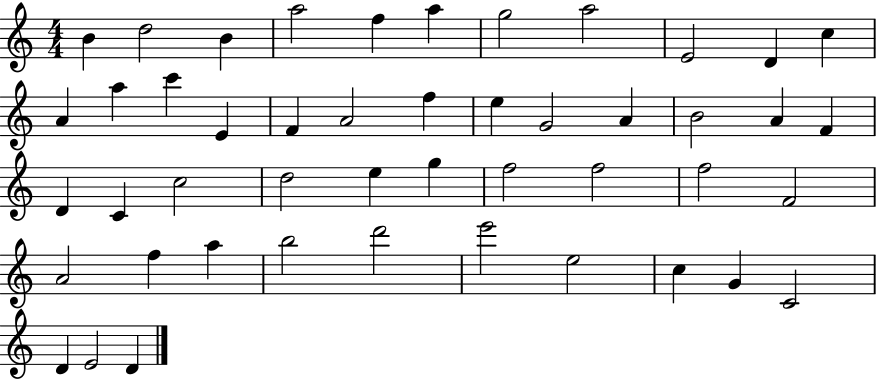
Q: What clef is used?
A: treble